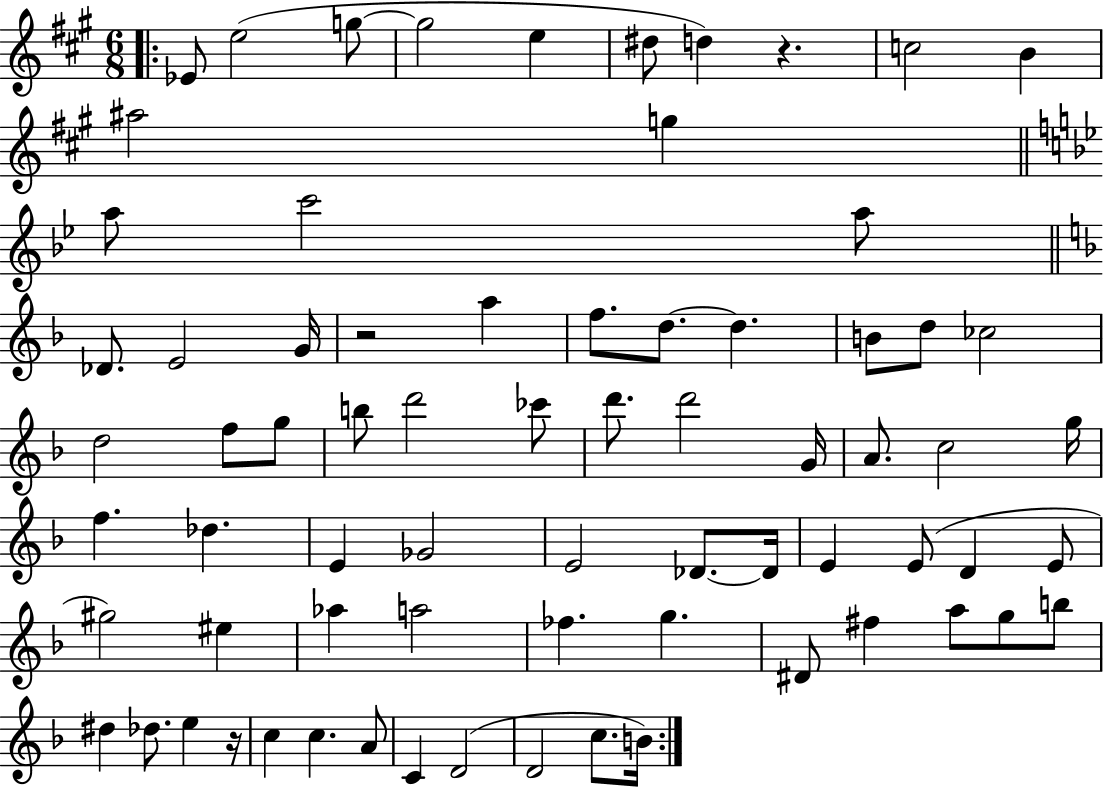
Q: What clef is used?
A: treble